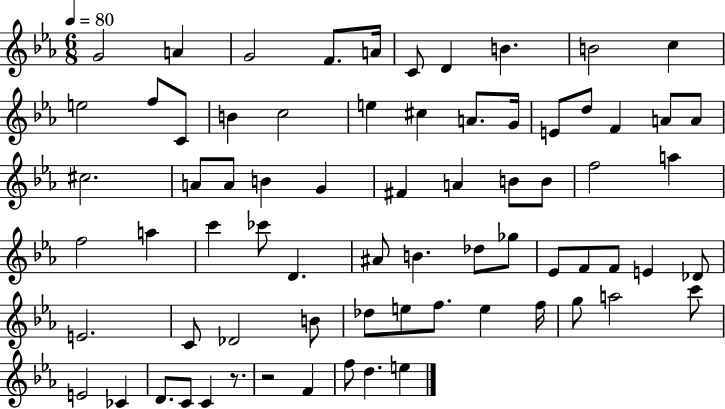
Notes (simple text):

G4/h A4/q G4/h F4/e. A4/s C4/e D4/q B4/q. B4/h C5/q E5/h F5/e C4/e B4/q C5/h E5/q C#5/q A4/e. G4/s E4/e D5/e F4/q A4/e A4/e C#5/h. A4/e A4/e B4/q G4/q F#4/q A4/q B4/e B4/e F5/h A5/q F5/h A5/q C6/q Cb6/e D4/q. A#4/e B4/q. Db5/e Gb5/e Eb4/e F4/e F4/e E4/q Db4/e E4/h. C4/e Db4/h B4/e Db5/e E5/e F5/e. E5/q F5/s G5/e A5/h C6/e E4/h Cb4/q D4/e. C4/e C4/q R/e. R/h F4/q F5/e D5/q. E5/q